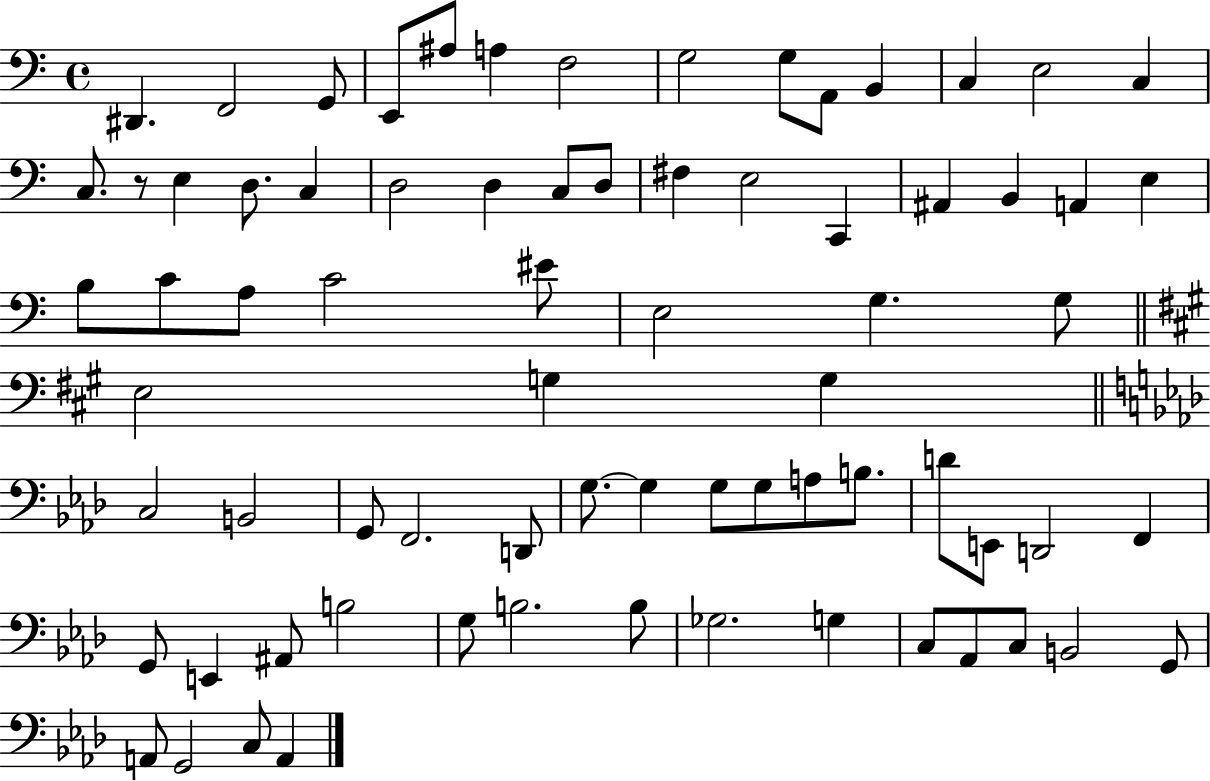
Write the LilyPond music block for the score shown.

{
  \clef bass
  \time 4/4
  \defaultTimeSignature
  \key c \major
  dis,4. f,2 g,8 | e,8 ais8 a4 f2 | g2 g8 a,8 b,4 | c4 e2 c4 | \break c8. r8 e4 d8. c4 | d2 d4 c8 d8 | fis4 e2 c,4 | ais,4 b,4 a,4 e4 | \break b8 c'8 a8 c'2 eis'8 | e2 g4. g8 | \bar "||" \break \key a \major e2 g4 g4 | \bar "||" \break \key aes \major c2 b,2 | g,8 f,2. d,8 | g8.~ g4 g8 g8 a8 b8. | d'8 e,8 d,2 f,4 | \break g,8 e,4 ais,8 b2 | g8 b2. b8 | ges2. g4 | c8 aes,8 c8 b,2 g,8 | \break a,8 g,2 c8 a,4 | \bar "|."
}